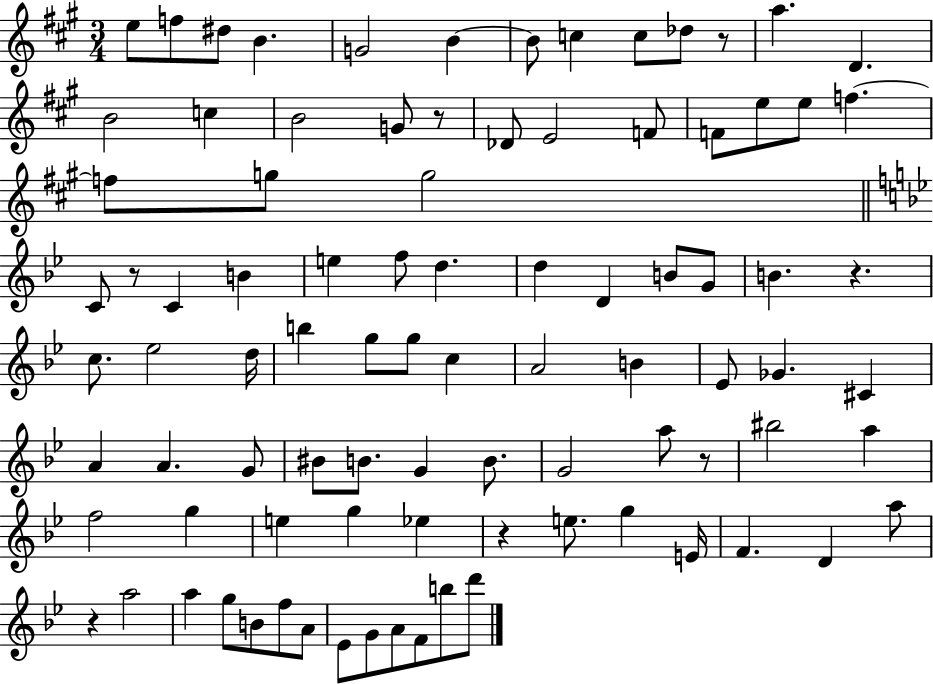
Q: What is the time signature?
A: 3/4